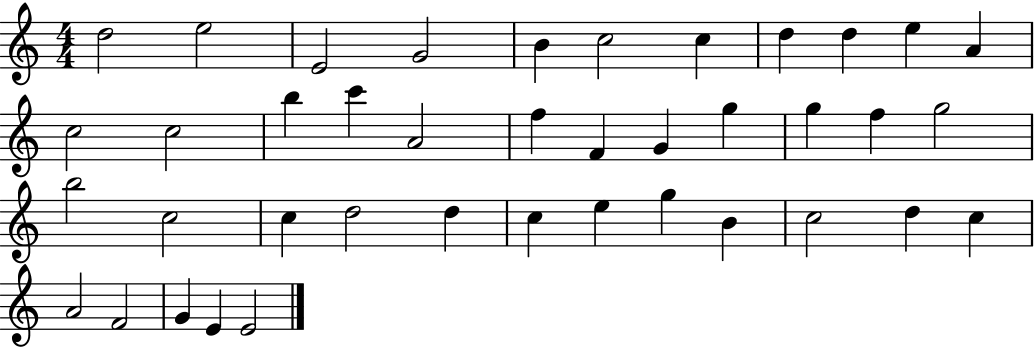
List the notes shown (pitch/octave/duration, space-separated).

D5/h E5/h E4/h G4/h B4/q C5/h C5/q D5/q D5/q E5/q A4/q C5/h C5/h B5/q C6/q A4/h F5/q F4/q G4/q G5/q G5/q F5/q G5/h B5/h C5/h C5/q D5/h D5/q C5/q E5/q G5/q B4/q C5/h D5/q C5/q A4/h F4/h G4/q E4/q E4/h